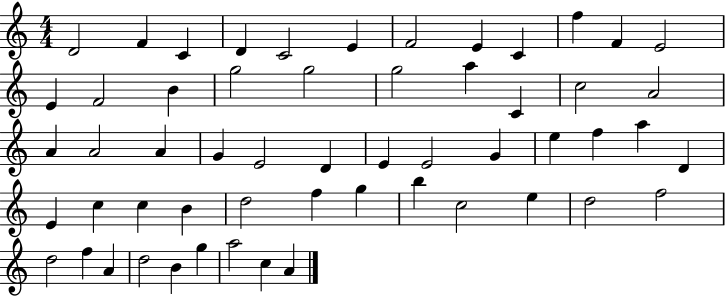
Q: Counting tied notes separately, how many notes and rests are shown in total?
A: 56